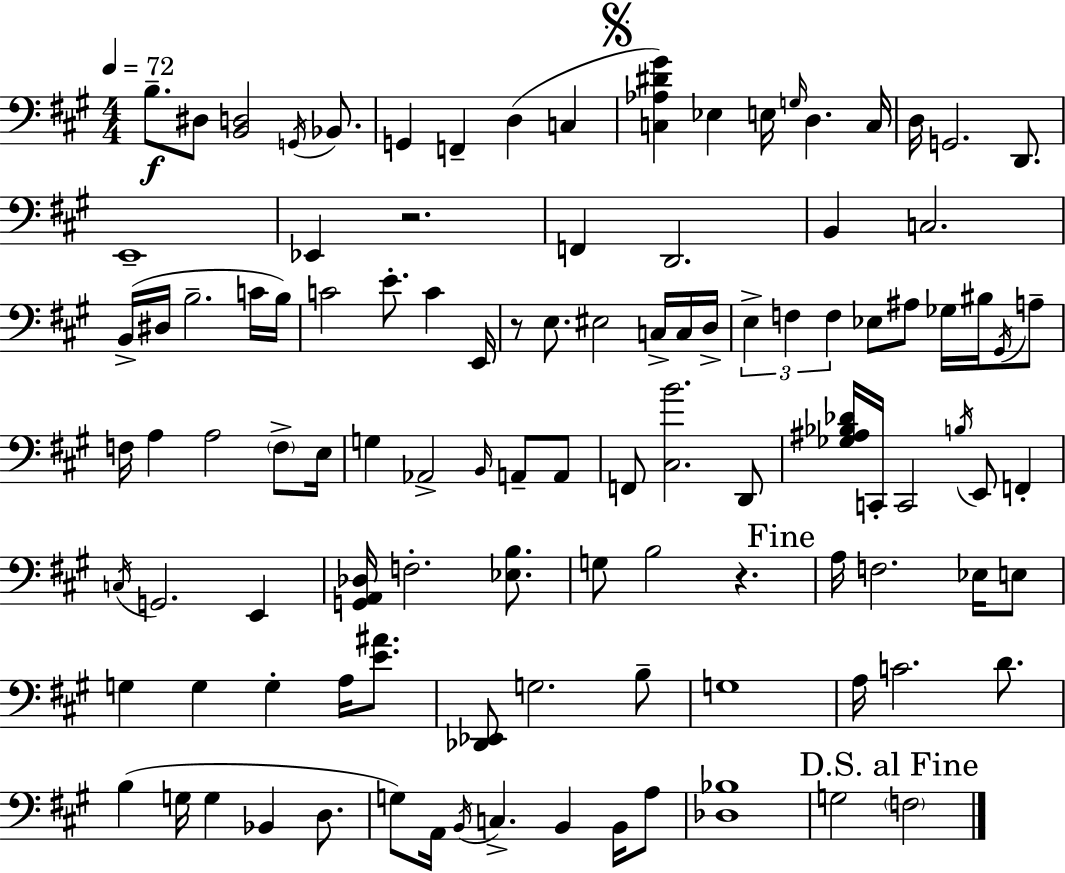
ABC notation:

X:1
T:
M:4/4
L:1/8
Q:1/4=72
K:A clef=bass
!f!!tenuto!B,3/2 ^D, [B,,=D,]4 {/=G,,/2} _B,,3/2 | =G,,2 !tenuto!=F,,2 (D,2 =C,2 !segno!| [=C,_A,^DG]2) _E,2 =E,/2 {=G,/2} =D,3 =C,/2 | D,/2 =G,,6 D,,3/2 |
!tenuto!E,,8 | _E,,2 z6 | =F,,2 D,,6 | B,,2 =C,6 |
(!accent!B,,/2 ^D,/2 !tenuto!B,6 =C/2 B,/2) | =C4 .E3/2 =C2 E,,/2 | z E,3/2 ^E,4 !accent!=C,/2 =C,/2 !accent!D,/2 | (3!accent!E,2 =F,2 =F,2 _E, ^A, _G,/2 ^B,/2 {/^G,,/2} !tenuto!=A, |
=F,/2 A,2 A,4 !accent!=F, E,/2 | =G,2 !accent!_A,,4 {B,,/2} !tenuto!=A,, =A,, | =F,, [C,B]6 D,, | [_G,^A,_B,_D]/2 .=C,,/2 =C,,4 {/=B,/2} E,, .=F,,2 |
{/=C,/2} =G,,6 E,,2 | [=G,,A,,_D,]/2 .=F,6 [_E,B,]3/2 | =G, B,4 z3 "^Fine"| A,/2 =F,6 _E,/2 =E, |
=G,2 =G,2 .=G,2 A,/2 [E^A]3/2 | [_D,,_E,,] =G,6 !tenuto!B, | =G,8 | A,/2 =C6 D3/2 |
(B,2 =G,/2 =G,2 _B,,2 D,3/2 | =G,) A,,/2 {/B,,/2} !accent!=C,3 B,,2 B,,/2 A, | [_D,_B,]8 | =G,4 =F,4 "^D.S. al Fine"|]